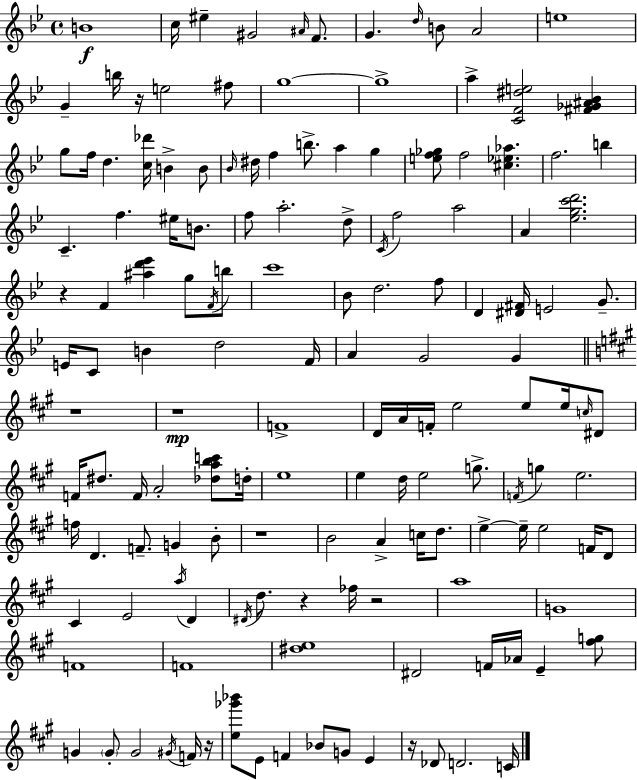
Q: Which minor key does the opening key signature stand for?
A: G minor